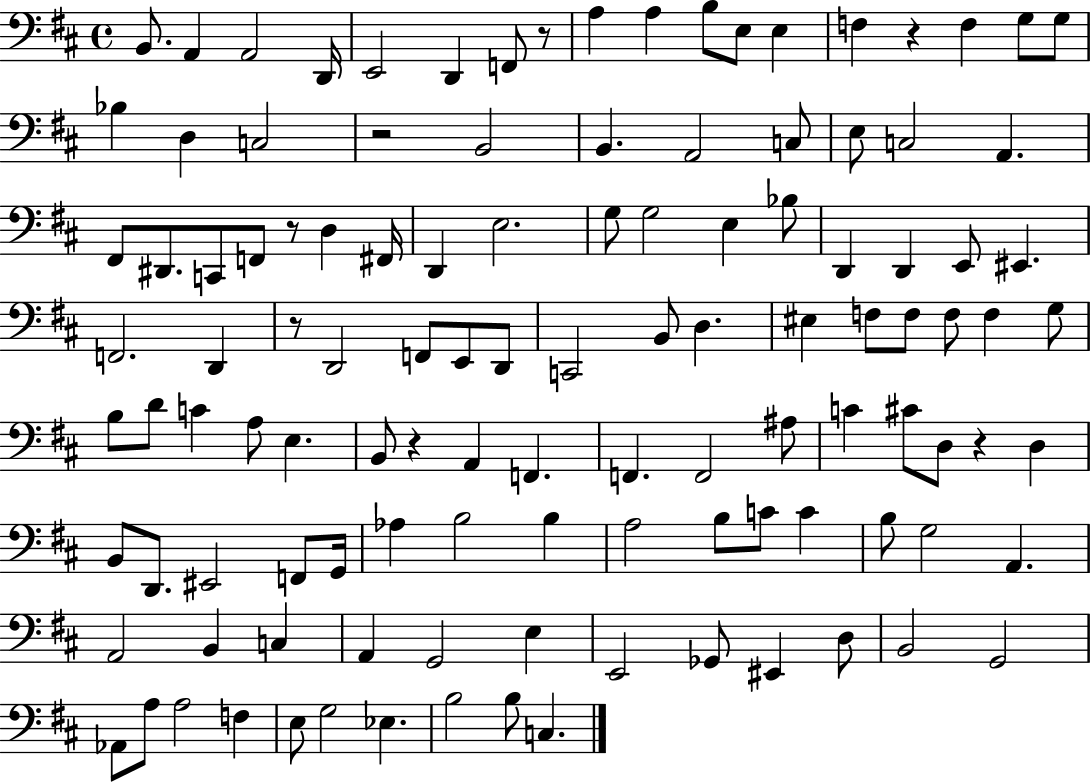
{
  \clef bass
  \time 4/4
  \defaultTimeSignature
  \key d \major
  b,8. a,4 a,2 d,16 | e,2 d,4 f,8 r8 | a4 a4 b8 e8 e4 | f4 r4 f4 g8 g8 | \break bes4 d4 c2 | r2 b,2 | b,4. a,2 c8 | e8 c2 a,4. | \break fis,8 dis,8. c,8 f,8 r8 d4 fis,16 | d,4 e2. | g8 g2 e4 bes8 | d,4 d,4 e,8 eis,4. | \break f,2. d,4 | r8 d,2 f,8 e,8 d,8 | c,2 b,8 d4. | eis4 f8 f8 f8 f4 g8 | \break b8 d'8 c'4 a8 e4. | b,8 r4 a,4 f,4. | f,4. f,2 ais8 | c'4 cis'8 d8 r4 d4 | \break b,8 d,8. eis,2 f,8 g,16 | aes4 b2 b4 | a2 b8 c'8 c'4 | b8 g2 a,4. | \break a,2 b,4 c4 | a,4 g,2 e4 | e,2 ges,8 eis,4 d8 | b,2 g,2 | \break aes,8 a8 a2 f4 | e8 g2 ees4. | b2 b8 c4. | \bar "|."
}